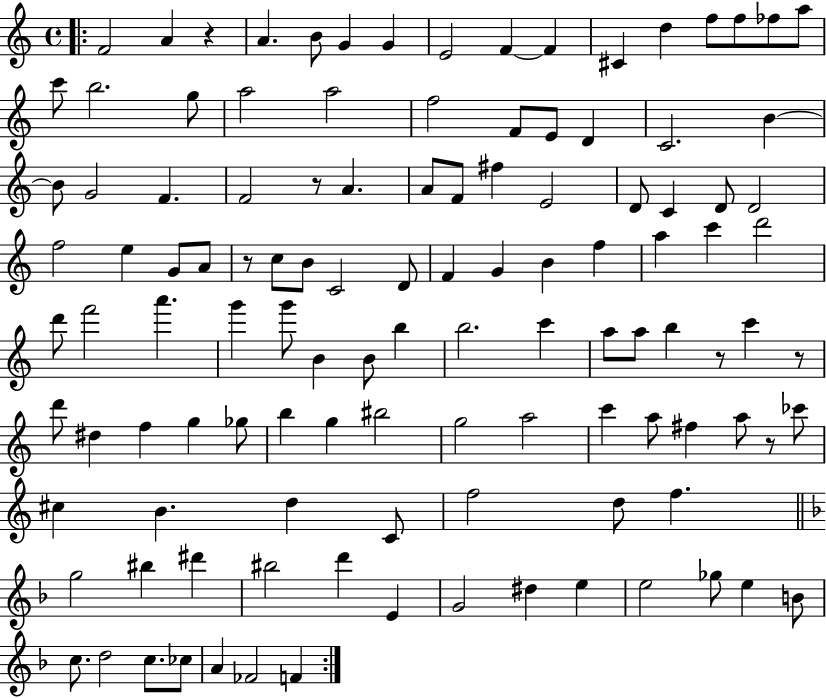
F4/h A4/q R/q A4/q. B4/e G4/q G4/q E4/h F4/q F4/q C#4/q D5/q F5/e F5/e Fb5/e A5/e C6/e B5/h. G5/e A5/h A5/h F5/h F4/e E4/e D4/q C4/h. B4/q B4/e G4/h F4/q. F4/h R/e A4/q. A4/e F4/e F#5/q E4/h D4/e C4/q D4/e D4/h F5/h E5/q G4/e A4/e R/e C5/e B4/e C4/h D4/e F4/q G4/q B4/q F5/q A5/q C6/q D6/h D6/e F6/h A6/q. G6/q G6/e B4/q B4/e B5/q B5/h. C6/q A5/e A5/e B5/q R/e C6/q R/e D6/e D#5/q F5/q G5/q Gb5/e B5/q G5/q B#5/h G5/h A5/h C6/q A5/e F#5/q A5/e R/e Cb6/e C#5/q B4/q. D5/q C4/e F5/h D5/e F5/q. G5/h B#5/q D#6/q B#5/h D6/q E4/q G4/h D#5/q E5/q E5/h Gb5/e E5/q B4/e C5/e. D5/h C5/e. Cb5/e A4/q Fb4/h F4/q